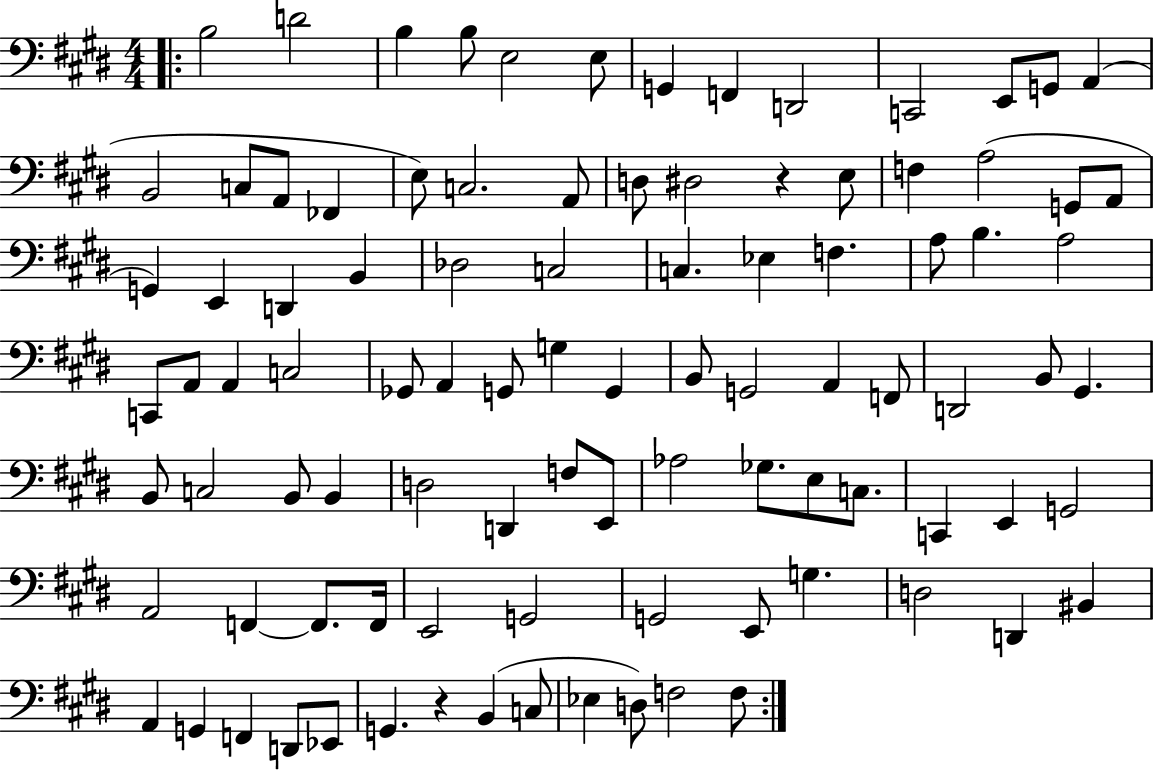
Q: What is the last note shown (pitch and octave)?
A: F3